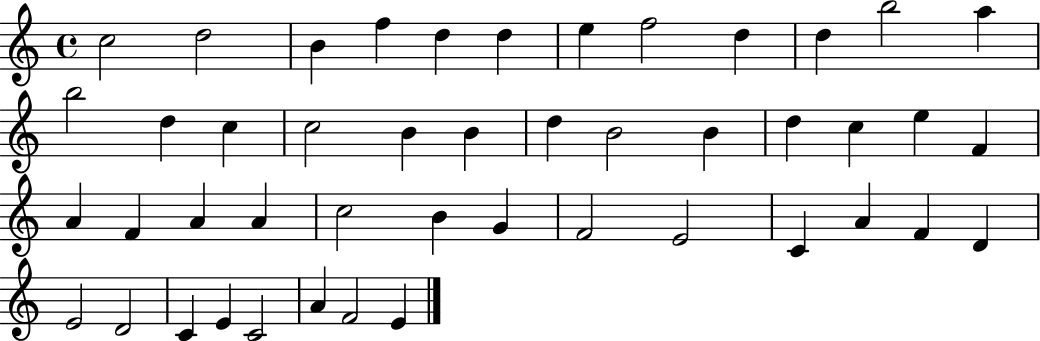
C5/h D5/h B4/q F5/q D5/q D5/q E5/q F5/h D5/q D5/q B5/h A5/q B5/h D5/q C5/q C5/h B4/q B4/q D5/q B4/h B4/q D5/q C5/q E5/q F4/q A4/q F4/q A4/q A4/q C5/h B4/q G4/q F4/h E4/h C4/q A4/q F4/q D4/q E4/h D4/h C4/q E4/q C4/h A4/q F4/h E4/q